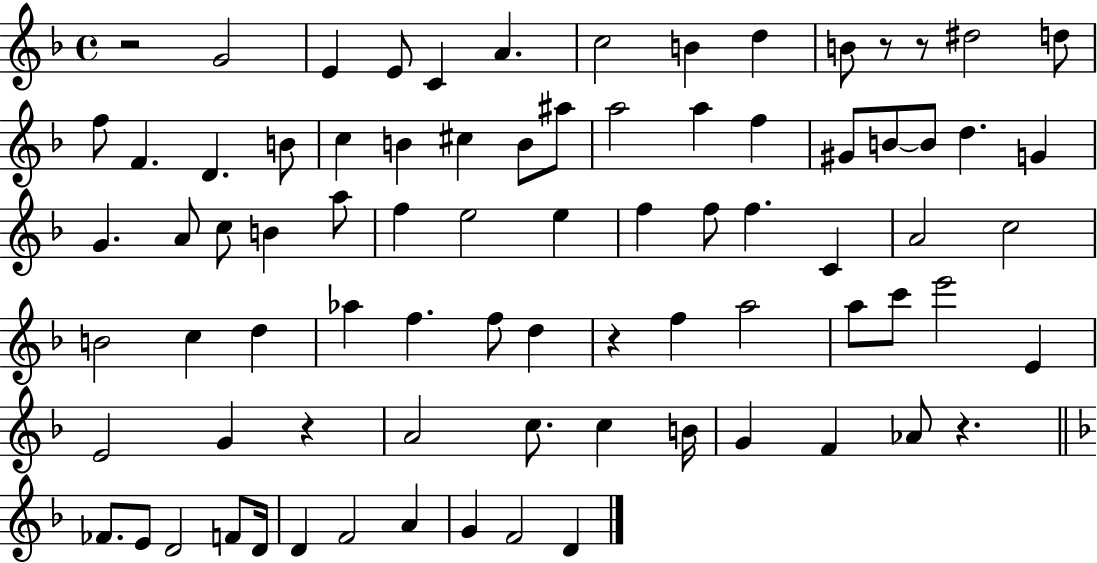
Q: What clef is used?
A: treble